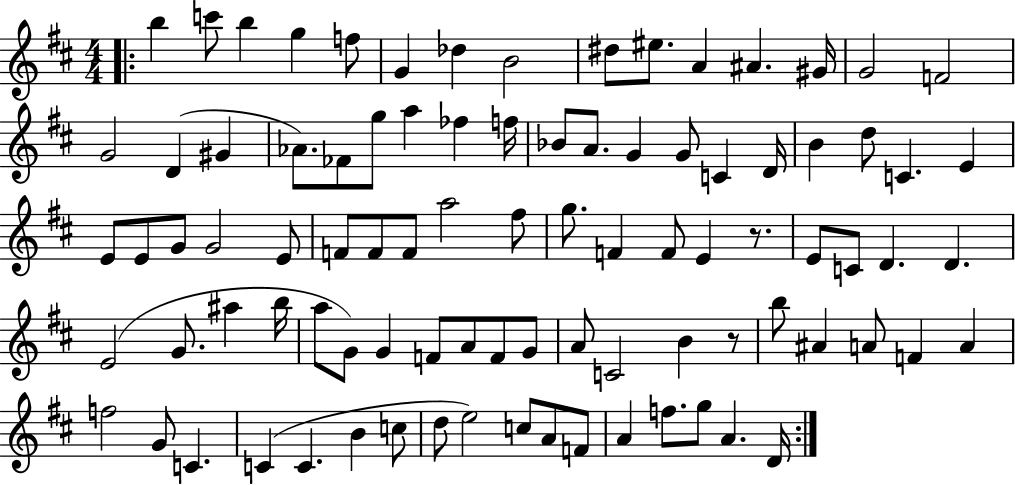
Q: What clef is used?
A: treble